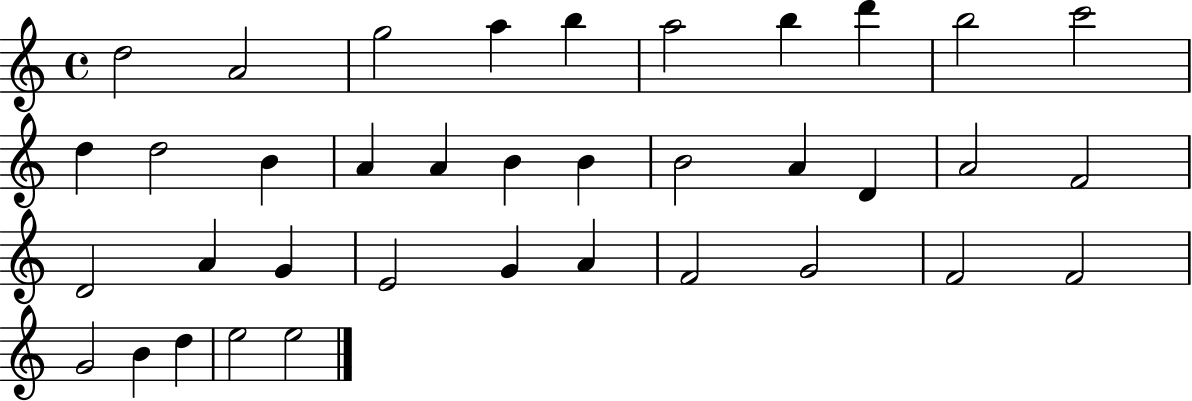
{
  \clef treble
  \time 4/4
  \defaultTimeSignature
  \key c \major
  d''2 a'2 | g''2 a''4 b''4 | a''2 b''4 d'''4 | b''2 c'''2 | \break d''4 d''2 b'4 | a'4 a'4 b'4 b'4 | b'2 a'4 d'4 | a'2 f'2 | \break d'2 a'4 g'4 | e'2 g'4 a'4 | f'2 g'2 | f'2 f'2 | \break g'2 b'4 d''4 | e''2 e''2 | \bar "|."
}